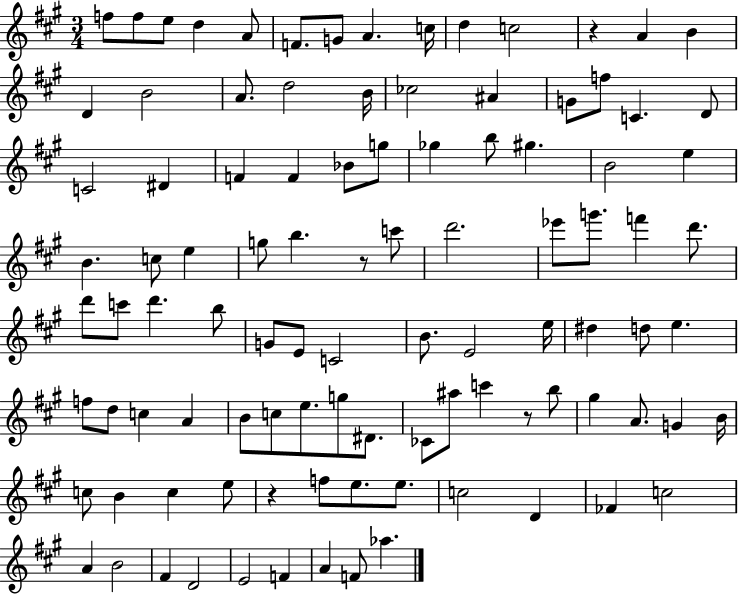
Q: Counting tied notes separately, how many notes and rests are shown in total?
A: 100